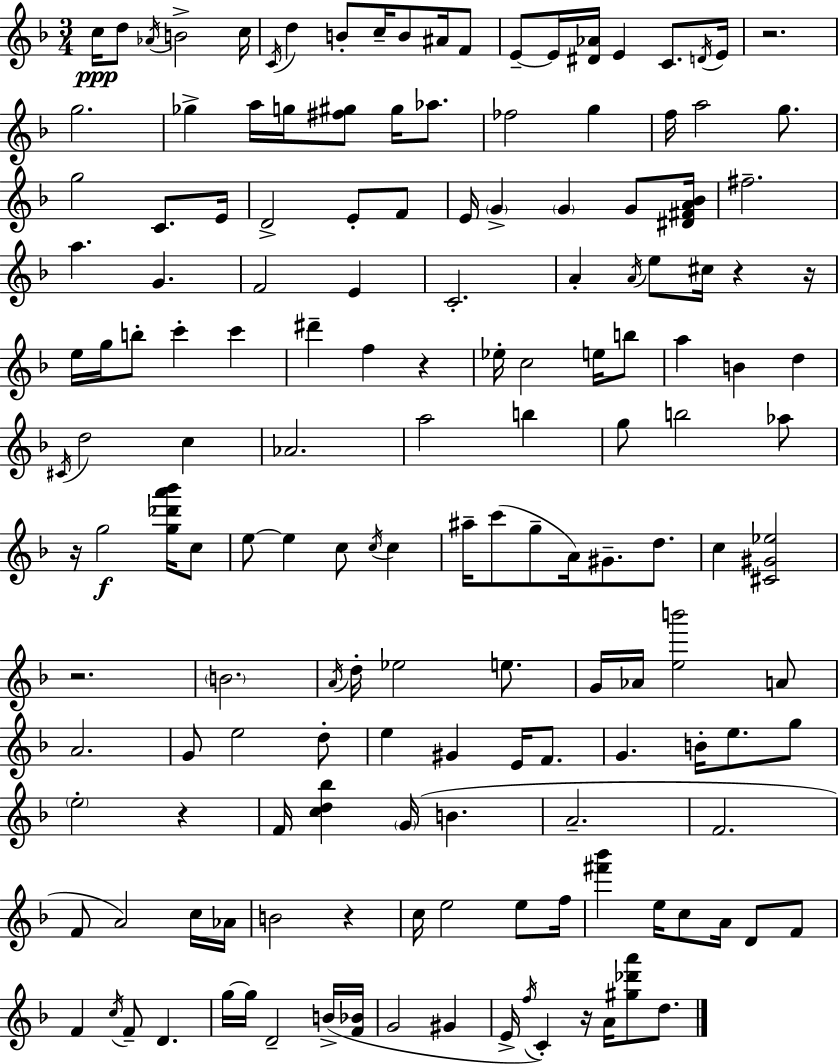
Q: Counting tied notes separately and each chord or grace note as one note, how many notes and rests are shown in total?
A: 160